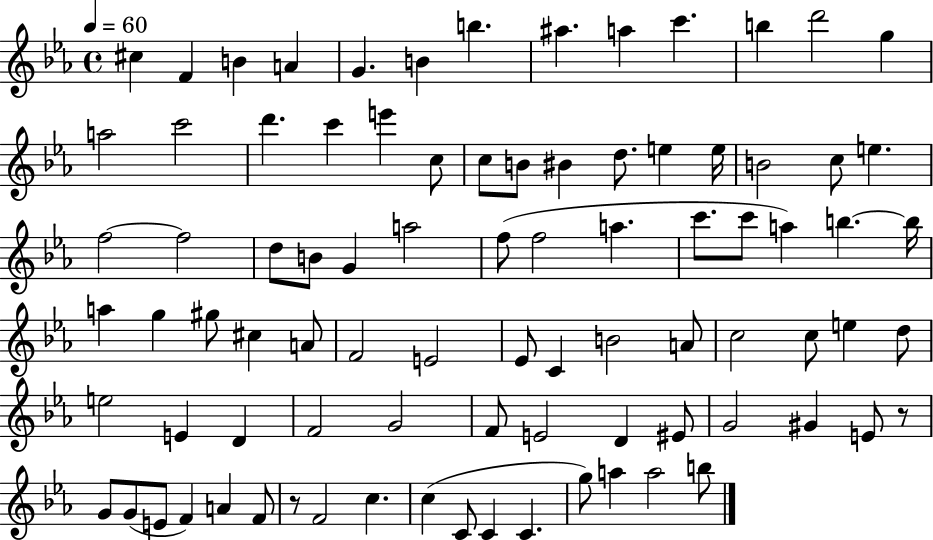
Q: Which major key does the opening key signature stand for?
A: Eb major